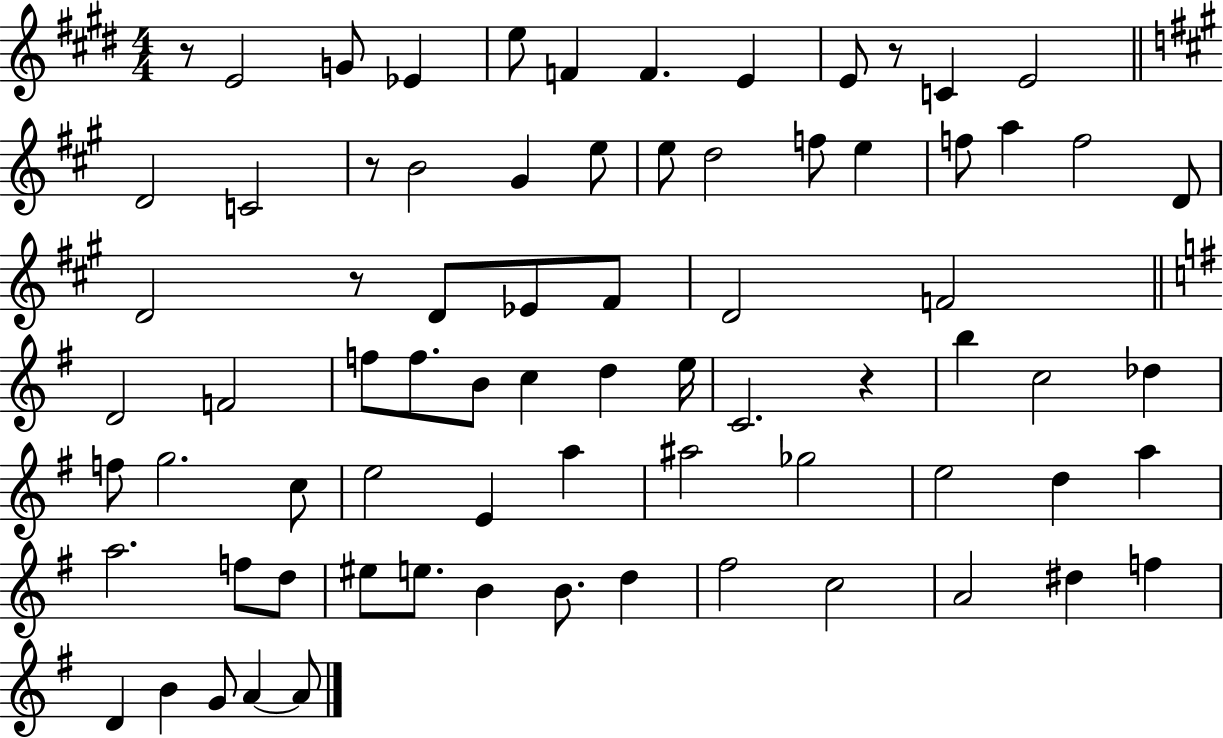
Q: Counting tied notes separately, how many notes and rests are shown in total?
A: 75